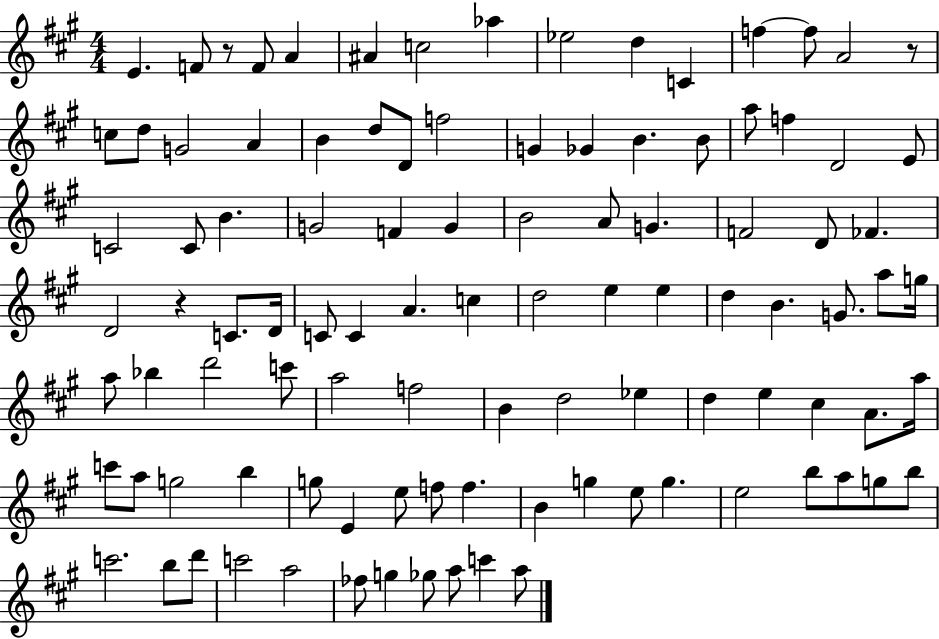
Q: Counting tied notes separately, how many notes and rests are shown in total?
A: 102